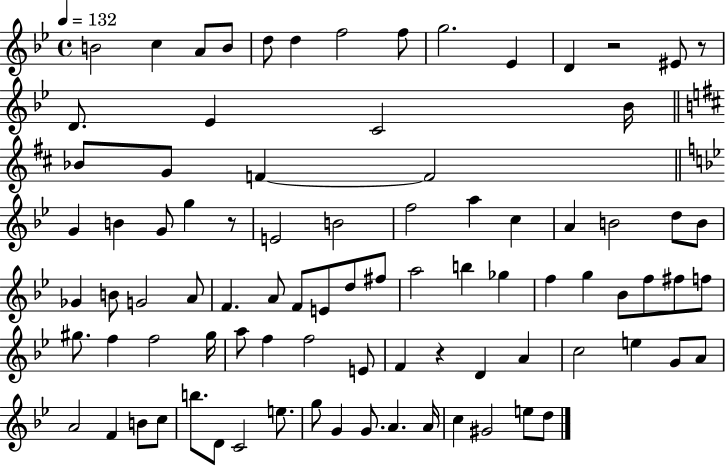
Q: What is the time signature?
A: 4/4